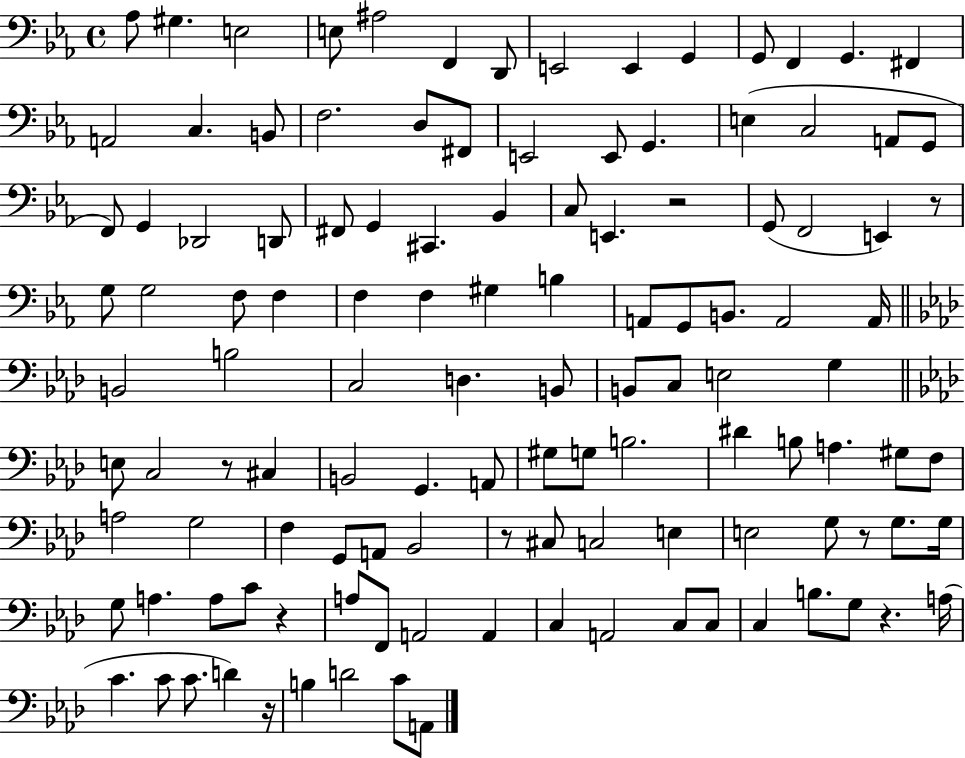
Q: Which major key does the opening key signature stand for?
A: Eb major